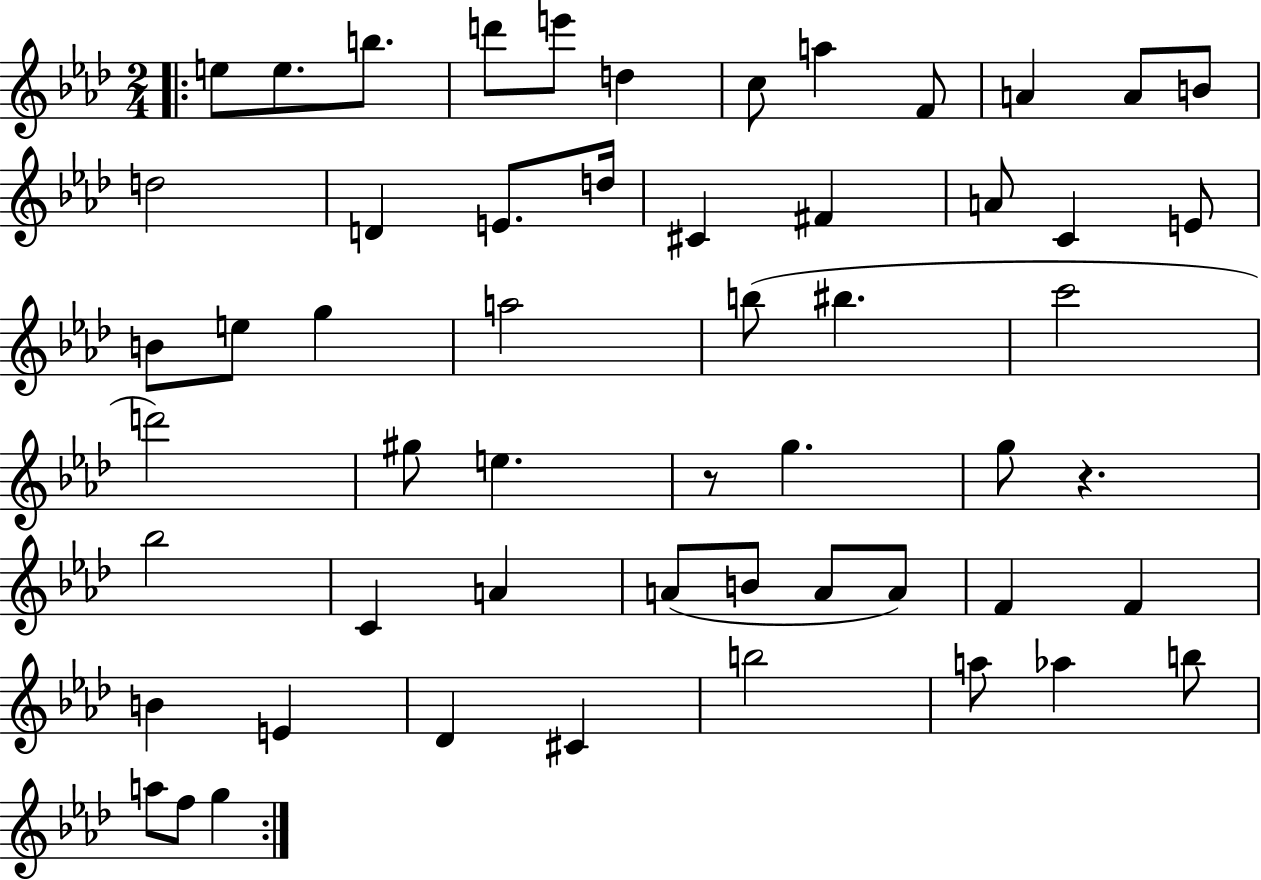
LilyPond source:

{
  \clef treble
  \numericTimeSignature
  \time 2/4
  \key aes \major
  \repeat volta 2 { \bar ".|:" e''8 e''8. b''8. | d'''8 e'''8 d''4 | c''8 a''4 f'8 | a'4 a'8 b'8 | \break d''2 | d'4 e'8. d''16 | cis'4 fis'4 | a'8 c'4 e'8 | \break b'8 e''8 g''4 | a''2 | b''8( bis''4. | c'''2 | \break d'''2) | gis''8 e''4. | r8 g''4. | g''8 r4. | \break bes''2 | c'4 a'4 | a'8( b'8 a'8 a'8) | f'4 f'4 | \break b'4 e'4 | des'4 cis'4 | b''2 | a''8 aes''4 b''8 | \break a''8 f''8 g''4 | }
}